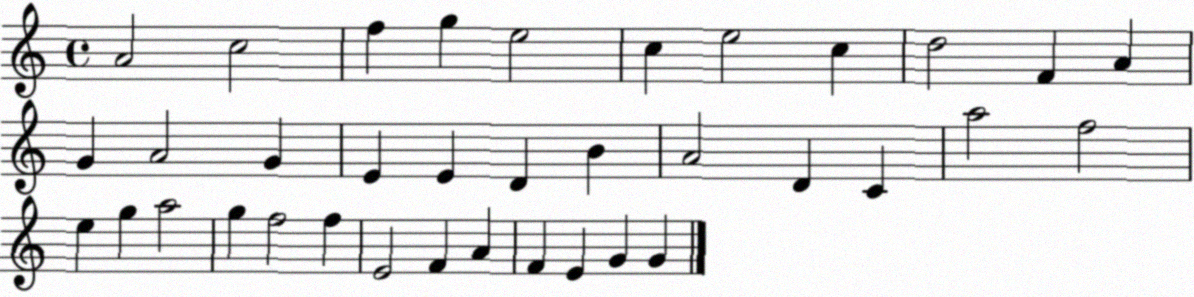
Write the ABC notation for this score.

X:1
T:
M:C
L:1/8
K:C
A4 c4 | f2 g2 e4 | c2 e4 c2 | d4 F2 A2 |
G2 A4 G2 | E2 E2 D2 B2 | A4 D2 C2 | a4 f4 |
e2 g2 a4 | g2 f4 f2 | E4 F2 A2 | F2 E2 G2 G2 |]